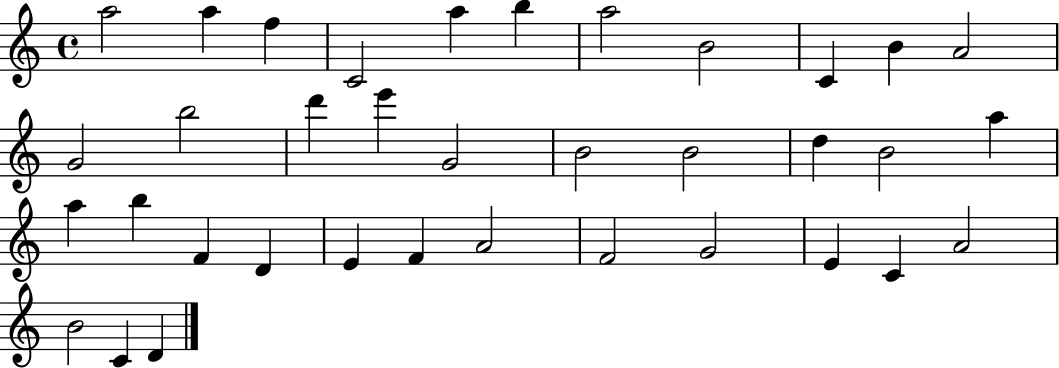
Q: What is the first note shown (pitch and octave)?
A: A5